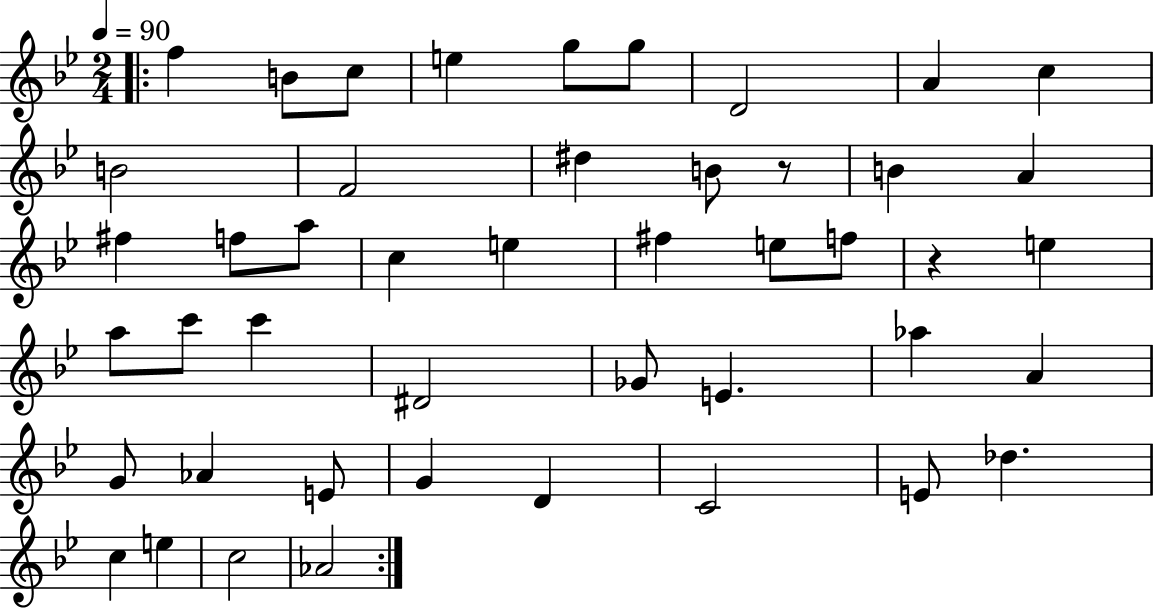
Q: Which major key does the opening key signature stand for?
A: Bb major